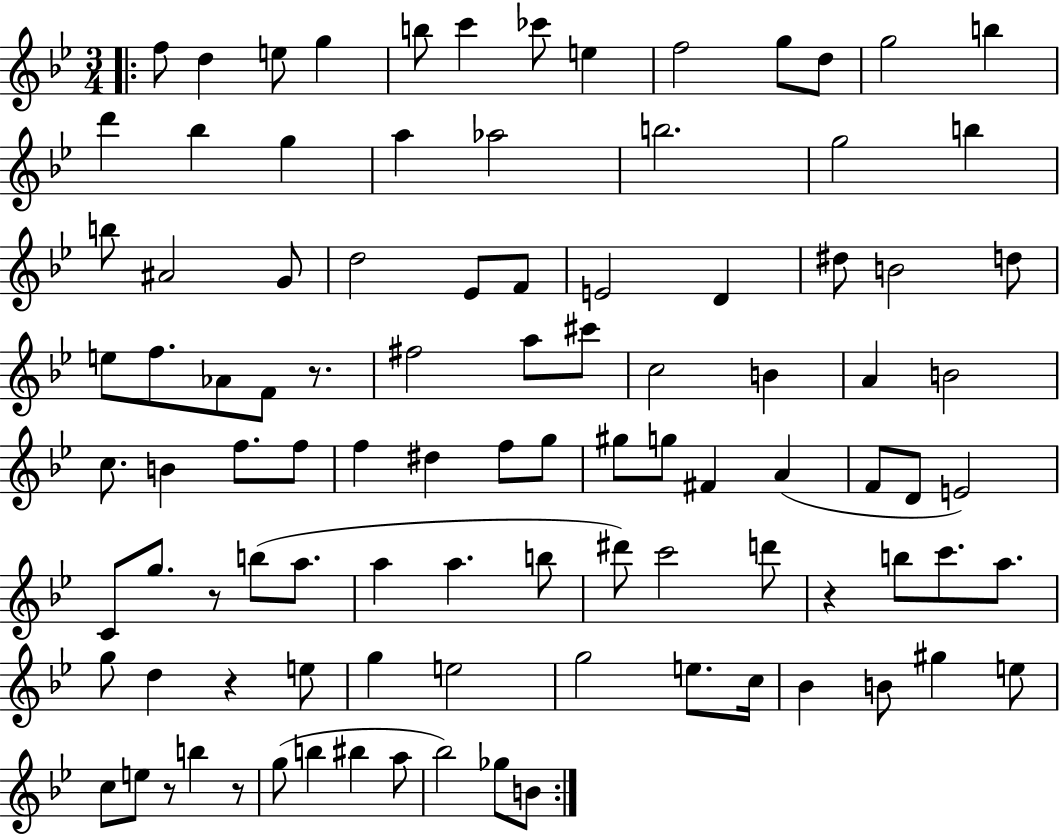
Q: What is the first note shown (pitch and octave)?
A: F5